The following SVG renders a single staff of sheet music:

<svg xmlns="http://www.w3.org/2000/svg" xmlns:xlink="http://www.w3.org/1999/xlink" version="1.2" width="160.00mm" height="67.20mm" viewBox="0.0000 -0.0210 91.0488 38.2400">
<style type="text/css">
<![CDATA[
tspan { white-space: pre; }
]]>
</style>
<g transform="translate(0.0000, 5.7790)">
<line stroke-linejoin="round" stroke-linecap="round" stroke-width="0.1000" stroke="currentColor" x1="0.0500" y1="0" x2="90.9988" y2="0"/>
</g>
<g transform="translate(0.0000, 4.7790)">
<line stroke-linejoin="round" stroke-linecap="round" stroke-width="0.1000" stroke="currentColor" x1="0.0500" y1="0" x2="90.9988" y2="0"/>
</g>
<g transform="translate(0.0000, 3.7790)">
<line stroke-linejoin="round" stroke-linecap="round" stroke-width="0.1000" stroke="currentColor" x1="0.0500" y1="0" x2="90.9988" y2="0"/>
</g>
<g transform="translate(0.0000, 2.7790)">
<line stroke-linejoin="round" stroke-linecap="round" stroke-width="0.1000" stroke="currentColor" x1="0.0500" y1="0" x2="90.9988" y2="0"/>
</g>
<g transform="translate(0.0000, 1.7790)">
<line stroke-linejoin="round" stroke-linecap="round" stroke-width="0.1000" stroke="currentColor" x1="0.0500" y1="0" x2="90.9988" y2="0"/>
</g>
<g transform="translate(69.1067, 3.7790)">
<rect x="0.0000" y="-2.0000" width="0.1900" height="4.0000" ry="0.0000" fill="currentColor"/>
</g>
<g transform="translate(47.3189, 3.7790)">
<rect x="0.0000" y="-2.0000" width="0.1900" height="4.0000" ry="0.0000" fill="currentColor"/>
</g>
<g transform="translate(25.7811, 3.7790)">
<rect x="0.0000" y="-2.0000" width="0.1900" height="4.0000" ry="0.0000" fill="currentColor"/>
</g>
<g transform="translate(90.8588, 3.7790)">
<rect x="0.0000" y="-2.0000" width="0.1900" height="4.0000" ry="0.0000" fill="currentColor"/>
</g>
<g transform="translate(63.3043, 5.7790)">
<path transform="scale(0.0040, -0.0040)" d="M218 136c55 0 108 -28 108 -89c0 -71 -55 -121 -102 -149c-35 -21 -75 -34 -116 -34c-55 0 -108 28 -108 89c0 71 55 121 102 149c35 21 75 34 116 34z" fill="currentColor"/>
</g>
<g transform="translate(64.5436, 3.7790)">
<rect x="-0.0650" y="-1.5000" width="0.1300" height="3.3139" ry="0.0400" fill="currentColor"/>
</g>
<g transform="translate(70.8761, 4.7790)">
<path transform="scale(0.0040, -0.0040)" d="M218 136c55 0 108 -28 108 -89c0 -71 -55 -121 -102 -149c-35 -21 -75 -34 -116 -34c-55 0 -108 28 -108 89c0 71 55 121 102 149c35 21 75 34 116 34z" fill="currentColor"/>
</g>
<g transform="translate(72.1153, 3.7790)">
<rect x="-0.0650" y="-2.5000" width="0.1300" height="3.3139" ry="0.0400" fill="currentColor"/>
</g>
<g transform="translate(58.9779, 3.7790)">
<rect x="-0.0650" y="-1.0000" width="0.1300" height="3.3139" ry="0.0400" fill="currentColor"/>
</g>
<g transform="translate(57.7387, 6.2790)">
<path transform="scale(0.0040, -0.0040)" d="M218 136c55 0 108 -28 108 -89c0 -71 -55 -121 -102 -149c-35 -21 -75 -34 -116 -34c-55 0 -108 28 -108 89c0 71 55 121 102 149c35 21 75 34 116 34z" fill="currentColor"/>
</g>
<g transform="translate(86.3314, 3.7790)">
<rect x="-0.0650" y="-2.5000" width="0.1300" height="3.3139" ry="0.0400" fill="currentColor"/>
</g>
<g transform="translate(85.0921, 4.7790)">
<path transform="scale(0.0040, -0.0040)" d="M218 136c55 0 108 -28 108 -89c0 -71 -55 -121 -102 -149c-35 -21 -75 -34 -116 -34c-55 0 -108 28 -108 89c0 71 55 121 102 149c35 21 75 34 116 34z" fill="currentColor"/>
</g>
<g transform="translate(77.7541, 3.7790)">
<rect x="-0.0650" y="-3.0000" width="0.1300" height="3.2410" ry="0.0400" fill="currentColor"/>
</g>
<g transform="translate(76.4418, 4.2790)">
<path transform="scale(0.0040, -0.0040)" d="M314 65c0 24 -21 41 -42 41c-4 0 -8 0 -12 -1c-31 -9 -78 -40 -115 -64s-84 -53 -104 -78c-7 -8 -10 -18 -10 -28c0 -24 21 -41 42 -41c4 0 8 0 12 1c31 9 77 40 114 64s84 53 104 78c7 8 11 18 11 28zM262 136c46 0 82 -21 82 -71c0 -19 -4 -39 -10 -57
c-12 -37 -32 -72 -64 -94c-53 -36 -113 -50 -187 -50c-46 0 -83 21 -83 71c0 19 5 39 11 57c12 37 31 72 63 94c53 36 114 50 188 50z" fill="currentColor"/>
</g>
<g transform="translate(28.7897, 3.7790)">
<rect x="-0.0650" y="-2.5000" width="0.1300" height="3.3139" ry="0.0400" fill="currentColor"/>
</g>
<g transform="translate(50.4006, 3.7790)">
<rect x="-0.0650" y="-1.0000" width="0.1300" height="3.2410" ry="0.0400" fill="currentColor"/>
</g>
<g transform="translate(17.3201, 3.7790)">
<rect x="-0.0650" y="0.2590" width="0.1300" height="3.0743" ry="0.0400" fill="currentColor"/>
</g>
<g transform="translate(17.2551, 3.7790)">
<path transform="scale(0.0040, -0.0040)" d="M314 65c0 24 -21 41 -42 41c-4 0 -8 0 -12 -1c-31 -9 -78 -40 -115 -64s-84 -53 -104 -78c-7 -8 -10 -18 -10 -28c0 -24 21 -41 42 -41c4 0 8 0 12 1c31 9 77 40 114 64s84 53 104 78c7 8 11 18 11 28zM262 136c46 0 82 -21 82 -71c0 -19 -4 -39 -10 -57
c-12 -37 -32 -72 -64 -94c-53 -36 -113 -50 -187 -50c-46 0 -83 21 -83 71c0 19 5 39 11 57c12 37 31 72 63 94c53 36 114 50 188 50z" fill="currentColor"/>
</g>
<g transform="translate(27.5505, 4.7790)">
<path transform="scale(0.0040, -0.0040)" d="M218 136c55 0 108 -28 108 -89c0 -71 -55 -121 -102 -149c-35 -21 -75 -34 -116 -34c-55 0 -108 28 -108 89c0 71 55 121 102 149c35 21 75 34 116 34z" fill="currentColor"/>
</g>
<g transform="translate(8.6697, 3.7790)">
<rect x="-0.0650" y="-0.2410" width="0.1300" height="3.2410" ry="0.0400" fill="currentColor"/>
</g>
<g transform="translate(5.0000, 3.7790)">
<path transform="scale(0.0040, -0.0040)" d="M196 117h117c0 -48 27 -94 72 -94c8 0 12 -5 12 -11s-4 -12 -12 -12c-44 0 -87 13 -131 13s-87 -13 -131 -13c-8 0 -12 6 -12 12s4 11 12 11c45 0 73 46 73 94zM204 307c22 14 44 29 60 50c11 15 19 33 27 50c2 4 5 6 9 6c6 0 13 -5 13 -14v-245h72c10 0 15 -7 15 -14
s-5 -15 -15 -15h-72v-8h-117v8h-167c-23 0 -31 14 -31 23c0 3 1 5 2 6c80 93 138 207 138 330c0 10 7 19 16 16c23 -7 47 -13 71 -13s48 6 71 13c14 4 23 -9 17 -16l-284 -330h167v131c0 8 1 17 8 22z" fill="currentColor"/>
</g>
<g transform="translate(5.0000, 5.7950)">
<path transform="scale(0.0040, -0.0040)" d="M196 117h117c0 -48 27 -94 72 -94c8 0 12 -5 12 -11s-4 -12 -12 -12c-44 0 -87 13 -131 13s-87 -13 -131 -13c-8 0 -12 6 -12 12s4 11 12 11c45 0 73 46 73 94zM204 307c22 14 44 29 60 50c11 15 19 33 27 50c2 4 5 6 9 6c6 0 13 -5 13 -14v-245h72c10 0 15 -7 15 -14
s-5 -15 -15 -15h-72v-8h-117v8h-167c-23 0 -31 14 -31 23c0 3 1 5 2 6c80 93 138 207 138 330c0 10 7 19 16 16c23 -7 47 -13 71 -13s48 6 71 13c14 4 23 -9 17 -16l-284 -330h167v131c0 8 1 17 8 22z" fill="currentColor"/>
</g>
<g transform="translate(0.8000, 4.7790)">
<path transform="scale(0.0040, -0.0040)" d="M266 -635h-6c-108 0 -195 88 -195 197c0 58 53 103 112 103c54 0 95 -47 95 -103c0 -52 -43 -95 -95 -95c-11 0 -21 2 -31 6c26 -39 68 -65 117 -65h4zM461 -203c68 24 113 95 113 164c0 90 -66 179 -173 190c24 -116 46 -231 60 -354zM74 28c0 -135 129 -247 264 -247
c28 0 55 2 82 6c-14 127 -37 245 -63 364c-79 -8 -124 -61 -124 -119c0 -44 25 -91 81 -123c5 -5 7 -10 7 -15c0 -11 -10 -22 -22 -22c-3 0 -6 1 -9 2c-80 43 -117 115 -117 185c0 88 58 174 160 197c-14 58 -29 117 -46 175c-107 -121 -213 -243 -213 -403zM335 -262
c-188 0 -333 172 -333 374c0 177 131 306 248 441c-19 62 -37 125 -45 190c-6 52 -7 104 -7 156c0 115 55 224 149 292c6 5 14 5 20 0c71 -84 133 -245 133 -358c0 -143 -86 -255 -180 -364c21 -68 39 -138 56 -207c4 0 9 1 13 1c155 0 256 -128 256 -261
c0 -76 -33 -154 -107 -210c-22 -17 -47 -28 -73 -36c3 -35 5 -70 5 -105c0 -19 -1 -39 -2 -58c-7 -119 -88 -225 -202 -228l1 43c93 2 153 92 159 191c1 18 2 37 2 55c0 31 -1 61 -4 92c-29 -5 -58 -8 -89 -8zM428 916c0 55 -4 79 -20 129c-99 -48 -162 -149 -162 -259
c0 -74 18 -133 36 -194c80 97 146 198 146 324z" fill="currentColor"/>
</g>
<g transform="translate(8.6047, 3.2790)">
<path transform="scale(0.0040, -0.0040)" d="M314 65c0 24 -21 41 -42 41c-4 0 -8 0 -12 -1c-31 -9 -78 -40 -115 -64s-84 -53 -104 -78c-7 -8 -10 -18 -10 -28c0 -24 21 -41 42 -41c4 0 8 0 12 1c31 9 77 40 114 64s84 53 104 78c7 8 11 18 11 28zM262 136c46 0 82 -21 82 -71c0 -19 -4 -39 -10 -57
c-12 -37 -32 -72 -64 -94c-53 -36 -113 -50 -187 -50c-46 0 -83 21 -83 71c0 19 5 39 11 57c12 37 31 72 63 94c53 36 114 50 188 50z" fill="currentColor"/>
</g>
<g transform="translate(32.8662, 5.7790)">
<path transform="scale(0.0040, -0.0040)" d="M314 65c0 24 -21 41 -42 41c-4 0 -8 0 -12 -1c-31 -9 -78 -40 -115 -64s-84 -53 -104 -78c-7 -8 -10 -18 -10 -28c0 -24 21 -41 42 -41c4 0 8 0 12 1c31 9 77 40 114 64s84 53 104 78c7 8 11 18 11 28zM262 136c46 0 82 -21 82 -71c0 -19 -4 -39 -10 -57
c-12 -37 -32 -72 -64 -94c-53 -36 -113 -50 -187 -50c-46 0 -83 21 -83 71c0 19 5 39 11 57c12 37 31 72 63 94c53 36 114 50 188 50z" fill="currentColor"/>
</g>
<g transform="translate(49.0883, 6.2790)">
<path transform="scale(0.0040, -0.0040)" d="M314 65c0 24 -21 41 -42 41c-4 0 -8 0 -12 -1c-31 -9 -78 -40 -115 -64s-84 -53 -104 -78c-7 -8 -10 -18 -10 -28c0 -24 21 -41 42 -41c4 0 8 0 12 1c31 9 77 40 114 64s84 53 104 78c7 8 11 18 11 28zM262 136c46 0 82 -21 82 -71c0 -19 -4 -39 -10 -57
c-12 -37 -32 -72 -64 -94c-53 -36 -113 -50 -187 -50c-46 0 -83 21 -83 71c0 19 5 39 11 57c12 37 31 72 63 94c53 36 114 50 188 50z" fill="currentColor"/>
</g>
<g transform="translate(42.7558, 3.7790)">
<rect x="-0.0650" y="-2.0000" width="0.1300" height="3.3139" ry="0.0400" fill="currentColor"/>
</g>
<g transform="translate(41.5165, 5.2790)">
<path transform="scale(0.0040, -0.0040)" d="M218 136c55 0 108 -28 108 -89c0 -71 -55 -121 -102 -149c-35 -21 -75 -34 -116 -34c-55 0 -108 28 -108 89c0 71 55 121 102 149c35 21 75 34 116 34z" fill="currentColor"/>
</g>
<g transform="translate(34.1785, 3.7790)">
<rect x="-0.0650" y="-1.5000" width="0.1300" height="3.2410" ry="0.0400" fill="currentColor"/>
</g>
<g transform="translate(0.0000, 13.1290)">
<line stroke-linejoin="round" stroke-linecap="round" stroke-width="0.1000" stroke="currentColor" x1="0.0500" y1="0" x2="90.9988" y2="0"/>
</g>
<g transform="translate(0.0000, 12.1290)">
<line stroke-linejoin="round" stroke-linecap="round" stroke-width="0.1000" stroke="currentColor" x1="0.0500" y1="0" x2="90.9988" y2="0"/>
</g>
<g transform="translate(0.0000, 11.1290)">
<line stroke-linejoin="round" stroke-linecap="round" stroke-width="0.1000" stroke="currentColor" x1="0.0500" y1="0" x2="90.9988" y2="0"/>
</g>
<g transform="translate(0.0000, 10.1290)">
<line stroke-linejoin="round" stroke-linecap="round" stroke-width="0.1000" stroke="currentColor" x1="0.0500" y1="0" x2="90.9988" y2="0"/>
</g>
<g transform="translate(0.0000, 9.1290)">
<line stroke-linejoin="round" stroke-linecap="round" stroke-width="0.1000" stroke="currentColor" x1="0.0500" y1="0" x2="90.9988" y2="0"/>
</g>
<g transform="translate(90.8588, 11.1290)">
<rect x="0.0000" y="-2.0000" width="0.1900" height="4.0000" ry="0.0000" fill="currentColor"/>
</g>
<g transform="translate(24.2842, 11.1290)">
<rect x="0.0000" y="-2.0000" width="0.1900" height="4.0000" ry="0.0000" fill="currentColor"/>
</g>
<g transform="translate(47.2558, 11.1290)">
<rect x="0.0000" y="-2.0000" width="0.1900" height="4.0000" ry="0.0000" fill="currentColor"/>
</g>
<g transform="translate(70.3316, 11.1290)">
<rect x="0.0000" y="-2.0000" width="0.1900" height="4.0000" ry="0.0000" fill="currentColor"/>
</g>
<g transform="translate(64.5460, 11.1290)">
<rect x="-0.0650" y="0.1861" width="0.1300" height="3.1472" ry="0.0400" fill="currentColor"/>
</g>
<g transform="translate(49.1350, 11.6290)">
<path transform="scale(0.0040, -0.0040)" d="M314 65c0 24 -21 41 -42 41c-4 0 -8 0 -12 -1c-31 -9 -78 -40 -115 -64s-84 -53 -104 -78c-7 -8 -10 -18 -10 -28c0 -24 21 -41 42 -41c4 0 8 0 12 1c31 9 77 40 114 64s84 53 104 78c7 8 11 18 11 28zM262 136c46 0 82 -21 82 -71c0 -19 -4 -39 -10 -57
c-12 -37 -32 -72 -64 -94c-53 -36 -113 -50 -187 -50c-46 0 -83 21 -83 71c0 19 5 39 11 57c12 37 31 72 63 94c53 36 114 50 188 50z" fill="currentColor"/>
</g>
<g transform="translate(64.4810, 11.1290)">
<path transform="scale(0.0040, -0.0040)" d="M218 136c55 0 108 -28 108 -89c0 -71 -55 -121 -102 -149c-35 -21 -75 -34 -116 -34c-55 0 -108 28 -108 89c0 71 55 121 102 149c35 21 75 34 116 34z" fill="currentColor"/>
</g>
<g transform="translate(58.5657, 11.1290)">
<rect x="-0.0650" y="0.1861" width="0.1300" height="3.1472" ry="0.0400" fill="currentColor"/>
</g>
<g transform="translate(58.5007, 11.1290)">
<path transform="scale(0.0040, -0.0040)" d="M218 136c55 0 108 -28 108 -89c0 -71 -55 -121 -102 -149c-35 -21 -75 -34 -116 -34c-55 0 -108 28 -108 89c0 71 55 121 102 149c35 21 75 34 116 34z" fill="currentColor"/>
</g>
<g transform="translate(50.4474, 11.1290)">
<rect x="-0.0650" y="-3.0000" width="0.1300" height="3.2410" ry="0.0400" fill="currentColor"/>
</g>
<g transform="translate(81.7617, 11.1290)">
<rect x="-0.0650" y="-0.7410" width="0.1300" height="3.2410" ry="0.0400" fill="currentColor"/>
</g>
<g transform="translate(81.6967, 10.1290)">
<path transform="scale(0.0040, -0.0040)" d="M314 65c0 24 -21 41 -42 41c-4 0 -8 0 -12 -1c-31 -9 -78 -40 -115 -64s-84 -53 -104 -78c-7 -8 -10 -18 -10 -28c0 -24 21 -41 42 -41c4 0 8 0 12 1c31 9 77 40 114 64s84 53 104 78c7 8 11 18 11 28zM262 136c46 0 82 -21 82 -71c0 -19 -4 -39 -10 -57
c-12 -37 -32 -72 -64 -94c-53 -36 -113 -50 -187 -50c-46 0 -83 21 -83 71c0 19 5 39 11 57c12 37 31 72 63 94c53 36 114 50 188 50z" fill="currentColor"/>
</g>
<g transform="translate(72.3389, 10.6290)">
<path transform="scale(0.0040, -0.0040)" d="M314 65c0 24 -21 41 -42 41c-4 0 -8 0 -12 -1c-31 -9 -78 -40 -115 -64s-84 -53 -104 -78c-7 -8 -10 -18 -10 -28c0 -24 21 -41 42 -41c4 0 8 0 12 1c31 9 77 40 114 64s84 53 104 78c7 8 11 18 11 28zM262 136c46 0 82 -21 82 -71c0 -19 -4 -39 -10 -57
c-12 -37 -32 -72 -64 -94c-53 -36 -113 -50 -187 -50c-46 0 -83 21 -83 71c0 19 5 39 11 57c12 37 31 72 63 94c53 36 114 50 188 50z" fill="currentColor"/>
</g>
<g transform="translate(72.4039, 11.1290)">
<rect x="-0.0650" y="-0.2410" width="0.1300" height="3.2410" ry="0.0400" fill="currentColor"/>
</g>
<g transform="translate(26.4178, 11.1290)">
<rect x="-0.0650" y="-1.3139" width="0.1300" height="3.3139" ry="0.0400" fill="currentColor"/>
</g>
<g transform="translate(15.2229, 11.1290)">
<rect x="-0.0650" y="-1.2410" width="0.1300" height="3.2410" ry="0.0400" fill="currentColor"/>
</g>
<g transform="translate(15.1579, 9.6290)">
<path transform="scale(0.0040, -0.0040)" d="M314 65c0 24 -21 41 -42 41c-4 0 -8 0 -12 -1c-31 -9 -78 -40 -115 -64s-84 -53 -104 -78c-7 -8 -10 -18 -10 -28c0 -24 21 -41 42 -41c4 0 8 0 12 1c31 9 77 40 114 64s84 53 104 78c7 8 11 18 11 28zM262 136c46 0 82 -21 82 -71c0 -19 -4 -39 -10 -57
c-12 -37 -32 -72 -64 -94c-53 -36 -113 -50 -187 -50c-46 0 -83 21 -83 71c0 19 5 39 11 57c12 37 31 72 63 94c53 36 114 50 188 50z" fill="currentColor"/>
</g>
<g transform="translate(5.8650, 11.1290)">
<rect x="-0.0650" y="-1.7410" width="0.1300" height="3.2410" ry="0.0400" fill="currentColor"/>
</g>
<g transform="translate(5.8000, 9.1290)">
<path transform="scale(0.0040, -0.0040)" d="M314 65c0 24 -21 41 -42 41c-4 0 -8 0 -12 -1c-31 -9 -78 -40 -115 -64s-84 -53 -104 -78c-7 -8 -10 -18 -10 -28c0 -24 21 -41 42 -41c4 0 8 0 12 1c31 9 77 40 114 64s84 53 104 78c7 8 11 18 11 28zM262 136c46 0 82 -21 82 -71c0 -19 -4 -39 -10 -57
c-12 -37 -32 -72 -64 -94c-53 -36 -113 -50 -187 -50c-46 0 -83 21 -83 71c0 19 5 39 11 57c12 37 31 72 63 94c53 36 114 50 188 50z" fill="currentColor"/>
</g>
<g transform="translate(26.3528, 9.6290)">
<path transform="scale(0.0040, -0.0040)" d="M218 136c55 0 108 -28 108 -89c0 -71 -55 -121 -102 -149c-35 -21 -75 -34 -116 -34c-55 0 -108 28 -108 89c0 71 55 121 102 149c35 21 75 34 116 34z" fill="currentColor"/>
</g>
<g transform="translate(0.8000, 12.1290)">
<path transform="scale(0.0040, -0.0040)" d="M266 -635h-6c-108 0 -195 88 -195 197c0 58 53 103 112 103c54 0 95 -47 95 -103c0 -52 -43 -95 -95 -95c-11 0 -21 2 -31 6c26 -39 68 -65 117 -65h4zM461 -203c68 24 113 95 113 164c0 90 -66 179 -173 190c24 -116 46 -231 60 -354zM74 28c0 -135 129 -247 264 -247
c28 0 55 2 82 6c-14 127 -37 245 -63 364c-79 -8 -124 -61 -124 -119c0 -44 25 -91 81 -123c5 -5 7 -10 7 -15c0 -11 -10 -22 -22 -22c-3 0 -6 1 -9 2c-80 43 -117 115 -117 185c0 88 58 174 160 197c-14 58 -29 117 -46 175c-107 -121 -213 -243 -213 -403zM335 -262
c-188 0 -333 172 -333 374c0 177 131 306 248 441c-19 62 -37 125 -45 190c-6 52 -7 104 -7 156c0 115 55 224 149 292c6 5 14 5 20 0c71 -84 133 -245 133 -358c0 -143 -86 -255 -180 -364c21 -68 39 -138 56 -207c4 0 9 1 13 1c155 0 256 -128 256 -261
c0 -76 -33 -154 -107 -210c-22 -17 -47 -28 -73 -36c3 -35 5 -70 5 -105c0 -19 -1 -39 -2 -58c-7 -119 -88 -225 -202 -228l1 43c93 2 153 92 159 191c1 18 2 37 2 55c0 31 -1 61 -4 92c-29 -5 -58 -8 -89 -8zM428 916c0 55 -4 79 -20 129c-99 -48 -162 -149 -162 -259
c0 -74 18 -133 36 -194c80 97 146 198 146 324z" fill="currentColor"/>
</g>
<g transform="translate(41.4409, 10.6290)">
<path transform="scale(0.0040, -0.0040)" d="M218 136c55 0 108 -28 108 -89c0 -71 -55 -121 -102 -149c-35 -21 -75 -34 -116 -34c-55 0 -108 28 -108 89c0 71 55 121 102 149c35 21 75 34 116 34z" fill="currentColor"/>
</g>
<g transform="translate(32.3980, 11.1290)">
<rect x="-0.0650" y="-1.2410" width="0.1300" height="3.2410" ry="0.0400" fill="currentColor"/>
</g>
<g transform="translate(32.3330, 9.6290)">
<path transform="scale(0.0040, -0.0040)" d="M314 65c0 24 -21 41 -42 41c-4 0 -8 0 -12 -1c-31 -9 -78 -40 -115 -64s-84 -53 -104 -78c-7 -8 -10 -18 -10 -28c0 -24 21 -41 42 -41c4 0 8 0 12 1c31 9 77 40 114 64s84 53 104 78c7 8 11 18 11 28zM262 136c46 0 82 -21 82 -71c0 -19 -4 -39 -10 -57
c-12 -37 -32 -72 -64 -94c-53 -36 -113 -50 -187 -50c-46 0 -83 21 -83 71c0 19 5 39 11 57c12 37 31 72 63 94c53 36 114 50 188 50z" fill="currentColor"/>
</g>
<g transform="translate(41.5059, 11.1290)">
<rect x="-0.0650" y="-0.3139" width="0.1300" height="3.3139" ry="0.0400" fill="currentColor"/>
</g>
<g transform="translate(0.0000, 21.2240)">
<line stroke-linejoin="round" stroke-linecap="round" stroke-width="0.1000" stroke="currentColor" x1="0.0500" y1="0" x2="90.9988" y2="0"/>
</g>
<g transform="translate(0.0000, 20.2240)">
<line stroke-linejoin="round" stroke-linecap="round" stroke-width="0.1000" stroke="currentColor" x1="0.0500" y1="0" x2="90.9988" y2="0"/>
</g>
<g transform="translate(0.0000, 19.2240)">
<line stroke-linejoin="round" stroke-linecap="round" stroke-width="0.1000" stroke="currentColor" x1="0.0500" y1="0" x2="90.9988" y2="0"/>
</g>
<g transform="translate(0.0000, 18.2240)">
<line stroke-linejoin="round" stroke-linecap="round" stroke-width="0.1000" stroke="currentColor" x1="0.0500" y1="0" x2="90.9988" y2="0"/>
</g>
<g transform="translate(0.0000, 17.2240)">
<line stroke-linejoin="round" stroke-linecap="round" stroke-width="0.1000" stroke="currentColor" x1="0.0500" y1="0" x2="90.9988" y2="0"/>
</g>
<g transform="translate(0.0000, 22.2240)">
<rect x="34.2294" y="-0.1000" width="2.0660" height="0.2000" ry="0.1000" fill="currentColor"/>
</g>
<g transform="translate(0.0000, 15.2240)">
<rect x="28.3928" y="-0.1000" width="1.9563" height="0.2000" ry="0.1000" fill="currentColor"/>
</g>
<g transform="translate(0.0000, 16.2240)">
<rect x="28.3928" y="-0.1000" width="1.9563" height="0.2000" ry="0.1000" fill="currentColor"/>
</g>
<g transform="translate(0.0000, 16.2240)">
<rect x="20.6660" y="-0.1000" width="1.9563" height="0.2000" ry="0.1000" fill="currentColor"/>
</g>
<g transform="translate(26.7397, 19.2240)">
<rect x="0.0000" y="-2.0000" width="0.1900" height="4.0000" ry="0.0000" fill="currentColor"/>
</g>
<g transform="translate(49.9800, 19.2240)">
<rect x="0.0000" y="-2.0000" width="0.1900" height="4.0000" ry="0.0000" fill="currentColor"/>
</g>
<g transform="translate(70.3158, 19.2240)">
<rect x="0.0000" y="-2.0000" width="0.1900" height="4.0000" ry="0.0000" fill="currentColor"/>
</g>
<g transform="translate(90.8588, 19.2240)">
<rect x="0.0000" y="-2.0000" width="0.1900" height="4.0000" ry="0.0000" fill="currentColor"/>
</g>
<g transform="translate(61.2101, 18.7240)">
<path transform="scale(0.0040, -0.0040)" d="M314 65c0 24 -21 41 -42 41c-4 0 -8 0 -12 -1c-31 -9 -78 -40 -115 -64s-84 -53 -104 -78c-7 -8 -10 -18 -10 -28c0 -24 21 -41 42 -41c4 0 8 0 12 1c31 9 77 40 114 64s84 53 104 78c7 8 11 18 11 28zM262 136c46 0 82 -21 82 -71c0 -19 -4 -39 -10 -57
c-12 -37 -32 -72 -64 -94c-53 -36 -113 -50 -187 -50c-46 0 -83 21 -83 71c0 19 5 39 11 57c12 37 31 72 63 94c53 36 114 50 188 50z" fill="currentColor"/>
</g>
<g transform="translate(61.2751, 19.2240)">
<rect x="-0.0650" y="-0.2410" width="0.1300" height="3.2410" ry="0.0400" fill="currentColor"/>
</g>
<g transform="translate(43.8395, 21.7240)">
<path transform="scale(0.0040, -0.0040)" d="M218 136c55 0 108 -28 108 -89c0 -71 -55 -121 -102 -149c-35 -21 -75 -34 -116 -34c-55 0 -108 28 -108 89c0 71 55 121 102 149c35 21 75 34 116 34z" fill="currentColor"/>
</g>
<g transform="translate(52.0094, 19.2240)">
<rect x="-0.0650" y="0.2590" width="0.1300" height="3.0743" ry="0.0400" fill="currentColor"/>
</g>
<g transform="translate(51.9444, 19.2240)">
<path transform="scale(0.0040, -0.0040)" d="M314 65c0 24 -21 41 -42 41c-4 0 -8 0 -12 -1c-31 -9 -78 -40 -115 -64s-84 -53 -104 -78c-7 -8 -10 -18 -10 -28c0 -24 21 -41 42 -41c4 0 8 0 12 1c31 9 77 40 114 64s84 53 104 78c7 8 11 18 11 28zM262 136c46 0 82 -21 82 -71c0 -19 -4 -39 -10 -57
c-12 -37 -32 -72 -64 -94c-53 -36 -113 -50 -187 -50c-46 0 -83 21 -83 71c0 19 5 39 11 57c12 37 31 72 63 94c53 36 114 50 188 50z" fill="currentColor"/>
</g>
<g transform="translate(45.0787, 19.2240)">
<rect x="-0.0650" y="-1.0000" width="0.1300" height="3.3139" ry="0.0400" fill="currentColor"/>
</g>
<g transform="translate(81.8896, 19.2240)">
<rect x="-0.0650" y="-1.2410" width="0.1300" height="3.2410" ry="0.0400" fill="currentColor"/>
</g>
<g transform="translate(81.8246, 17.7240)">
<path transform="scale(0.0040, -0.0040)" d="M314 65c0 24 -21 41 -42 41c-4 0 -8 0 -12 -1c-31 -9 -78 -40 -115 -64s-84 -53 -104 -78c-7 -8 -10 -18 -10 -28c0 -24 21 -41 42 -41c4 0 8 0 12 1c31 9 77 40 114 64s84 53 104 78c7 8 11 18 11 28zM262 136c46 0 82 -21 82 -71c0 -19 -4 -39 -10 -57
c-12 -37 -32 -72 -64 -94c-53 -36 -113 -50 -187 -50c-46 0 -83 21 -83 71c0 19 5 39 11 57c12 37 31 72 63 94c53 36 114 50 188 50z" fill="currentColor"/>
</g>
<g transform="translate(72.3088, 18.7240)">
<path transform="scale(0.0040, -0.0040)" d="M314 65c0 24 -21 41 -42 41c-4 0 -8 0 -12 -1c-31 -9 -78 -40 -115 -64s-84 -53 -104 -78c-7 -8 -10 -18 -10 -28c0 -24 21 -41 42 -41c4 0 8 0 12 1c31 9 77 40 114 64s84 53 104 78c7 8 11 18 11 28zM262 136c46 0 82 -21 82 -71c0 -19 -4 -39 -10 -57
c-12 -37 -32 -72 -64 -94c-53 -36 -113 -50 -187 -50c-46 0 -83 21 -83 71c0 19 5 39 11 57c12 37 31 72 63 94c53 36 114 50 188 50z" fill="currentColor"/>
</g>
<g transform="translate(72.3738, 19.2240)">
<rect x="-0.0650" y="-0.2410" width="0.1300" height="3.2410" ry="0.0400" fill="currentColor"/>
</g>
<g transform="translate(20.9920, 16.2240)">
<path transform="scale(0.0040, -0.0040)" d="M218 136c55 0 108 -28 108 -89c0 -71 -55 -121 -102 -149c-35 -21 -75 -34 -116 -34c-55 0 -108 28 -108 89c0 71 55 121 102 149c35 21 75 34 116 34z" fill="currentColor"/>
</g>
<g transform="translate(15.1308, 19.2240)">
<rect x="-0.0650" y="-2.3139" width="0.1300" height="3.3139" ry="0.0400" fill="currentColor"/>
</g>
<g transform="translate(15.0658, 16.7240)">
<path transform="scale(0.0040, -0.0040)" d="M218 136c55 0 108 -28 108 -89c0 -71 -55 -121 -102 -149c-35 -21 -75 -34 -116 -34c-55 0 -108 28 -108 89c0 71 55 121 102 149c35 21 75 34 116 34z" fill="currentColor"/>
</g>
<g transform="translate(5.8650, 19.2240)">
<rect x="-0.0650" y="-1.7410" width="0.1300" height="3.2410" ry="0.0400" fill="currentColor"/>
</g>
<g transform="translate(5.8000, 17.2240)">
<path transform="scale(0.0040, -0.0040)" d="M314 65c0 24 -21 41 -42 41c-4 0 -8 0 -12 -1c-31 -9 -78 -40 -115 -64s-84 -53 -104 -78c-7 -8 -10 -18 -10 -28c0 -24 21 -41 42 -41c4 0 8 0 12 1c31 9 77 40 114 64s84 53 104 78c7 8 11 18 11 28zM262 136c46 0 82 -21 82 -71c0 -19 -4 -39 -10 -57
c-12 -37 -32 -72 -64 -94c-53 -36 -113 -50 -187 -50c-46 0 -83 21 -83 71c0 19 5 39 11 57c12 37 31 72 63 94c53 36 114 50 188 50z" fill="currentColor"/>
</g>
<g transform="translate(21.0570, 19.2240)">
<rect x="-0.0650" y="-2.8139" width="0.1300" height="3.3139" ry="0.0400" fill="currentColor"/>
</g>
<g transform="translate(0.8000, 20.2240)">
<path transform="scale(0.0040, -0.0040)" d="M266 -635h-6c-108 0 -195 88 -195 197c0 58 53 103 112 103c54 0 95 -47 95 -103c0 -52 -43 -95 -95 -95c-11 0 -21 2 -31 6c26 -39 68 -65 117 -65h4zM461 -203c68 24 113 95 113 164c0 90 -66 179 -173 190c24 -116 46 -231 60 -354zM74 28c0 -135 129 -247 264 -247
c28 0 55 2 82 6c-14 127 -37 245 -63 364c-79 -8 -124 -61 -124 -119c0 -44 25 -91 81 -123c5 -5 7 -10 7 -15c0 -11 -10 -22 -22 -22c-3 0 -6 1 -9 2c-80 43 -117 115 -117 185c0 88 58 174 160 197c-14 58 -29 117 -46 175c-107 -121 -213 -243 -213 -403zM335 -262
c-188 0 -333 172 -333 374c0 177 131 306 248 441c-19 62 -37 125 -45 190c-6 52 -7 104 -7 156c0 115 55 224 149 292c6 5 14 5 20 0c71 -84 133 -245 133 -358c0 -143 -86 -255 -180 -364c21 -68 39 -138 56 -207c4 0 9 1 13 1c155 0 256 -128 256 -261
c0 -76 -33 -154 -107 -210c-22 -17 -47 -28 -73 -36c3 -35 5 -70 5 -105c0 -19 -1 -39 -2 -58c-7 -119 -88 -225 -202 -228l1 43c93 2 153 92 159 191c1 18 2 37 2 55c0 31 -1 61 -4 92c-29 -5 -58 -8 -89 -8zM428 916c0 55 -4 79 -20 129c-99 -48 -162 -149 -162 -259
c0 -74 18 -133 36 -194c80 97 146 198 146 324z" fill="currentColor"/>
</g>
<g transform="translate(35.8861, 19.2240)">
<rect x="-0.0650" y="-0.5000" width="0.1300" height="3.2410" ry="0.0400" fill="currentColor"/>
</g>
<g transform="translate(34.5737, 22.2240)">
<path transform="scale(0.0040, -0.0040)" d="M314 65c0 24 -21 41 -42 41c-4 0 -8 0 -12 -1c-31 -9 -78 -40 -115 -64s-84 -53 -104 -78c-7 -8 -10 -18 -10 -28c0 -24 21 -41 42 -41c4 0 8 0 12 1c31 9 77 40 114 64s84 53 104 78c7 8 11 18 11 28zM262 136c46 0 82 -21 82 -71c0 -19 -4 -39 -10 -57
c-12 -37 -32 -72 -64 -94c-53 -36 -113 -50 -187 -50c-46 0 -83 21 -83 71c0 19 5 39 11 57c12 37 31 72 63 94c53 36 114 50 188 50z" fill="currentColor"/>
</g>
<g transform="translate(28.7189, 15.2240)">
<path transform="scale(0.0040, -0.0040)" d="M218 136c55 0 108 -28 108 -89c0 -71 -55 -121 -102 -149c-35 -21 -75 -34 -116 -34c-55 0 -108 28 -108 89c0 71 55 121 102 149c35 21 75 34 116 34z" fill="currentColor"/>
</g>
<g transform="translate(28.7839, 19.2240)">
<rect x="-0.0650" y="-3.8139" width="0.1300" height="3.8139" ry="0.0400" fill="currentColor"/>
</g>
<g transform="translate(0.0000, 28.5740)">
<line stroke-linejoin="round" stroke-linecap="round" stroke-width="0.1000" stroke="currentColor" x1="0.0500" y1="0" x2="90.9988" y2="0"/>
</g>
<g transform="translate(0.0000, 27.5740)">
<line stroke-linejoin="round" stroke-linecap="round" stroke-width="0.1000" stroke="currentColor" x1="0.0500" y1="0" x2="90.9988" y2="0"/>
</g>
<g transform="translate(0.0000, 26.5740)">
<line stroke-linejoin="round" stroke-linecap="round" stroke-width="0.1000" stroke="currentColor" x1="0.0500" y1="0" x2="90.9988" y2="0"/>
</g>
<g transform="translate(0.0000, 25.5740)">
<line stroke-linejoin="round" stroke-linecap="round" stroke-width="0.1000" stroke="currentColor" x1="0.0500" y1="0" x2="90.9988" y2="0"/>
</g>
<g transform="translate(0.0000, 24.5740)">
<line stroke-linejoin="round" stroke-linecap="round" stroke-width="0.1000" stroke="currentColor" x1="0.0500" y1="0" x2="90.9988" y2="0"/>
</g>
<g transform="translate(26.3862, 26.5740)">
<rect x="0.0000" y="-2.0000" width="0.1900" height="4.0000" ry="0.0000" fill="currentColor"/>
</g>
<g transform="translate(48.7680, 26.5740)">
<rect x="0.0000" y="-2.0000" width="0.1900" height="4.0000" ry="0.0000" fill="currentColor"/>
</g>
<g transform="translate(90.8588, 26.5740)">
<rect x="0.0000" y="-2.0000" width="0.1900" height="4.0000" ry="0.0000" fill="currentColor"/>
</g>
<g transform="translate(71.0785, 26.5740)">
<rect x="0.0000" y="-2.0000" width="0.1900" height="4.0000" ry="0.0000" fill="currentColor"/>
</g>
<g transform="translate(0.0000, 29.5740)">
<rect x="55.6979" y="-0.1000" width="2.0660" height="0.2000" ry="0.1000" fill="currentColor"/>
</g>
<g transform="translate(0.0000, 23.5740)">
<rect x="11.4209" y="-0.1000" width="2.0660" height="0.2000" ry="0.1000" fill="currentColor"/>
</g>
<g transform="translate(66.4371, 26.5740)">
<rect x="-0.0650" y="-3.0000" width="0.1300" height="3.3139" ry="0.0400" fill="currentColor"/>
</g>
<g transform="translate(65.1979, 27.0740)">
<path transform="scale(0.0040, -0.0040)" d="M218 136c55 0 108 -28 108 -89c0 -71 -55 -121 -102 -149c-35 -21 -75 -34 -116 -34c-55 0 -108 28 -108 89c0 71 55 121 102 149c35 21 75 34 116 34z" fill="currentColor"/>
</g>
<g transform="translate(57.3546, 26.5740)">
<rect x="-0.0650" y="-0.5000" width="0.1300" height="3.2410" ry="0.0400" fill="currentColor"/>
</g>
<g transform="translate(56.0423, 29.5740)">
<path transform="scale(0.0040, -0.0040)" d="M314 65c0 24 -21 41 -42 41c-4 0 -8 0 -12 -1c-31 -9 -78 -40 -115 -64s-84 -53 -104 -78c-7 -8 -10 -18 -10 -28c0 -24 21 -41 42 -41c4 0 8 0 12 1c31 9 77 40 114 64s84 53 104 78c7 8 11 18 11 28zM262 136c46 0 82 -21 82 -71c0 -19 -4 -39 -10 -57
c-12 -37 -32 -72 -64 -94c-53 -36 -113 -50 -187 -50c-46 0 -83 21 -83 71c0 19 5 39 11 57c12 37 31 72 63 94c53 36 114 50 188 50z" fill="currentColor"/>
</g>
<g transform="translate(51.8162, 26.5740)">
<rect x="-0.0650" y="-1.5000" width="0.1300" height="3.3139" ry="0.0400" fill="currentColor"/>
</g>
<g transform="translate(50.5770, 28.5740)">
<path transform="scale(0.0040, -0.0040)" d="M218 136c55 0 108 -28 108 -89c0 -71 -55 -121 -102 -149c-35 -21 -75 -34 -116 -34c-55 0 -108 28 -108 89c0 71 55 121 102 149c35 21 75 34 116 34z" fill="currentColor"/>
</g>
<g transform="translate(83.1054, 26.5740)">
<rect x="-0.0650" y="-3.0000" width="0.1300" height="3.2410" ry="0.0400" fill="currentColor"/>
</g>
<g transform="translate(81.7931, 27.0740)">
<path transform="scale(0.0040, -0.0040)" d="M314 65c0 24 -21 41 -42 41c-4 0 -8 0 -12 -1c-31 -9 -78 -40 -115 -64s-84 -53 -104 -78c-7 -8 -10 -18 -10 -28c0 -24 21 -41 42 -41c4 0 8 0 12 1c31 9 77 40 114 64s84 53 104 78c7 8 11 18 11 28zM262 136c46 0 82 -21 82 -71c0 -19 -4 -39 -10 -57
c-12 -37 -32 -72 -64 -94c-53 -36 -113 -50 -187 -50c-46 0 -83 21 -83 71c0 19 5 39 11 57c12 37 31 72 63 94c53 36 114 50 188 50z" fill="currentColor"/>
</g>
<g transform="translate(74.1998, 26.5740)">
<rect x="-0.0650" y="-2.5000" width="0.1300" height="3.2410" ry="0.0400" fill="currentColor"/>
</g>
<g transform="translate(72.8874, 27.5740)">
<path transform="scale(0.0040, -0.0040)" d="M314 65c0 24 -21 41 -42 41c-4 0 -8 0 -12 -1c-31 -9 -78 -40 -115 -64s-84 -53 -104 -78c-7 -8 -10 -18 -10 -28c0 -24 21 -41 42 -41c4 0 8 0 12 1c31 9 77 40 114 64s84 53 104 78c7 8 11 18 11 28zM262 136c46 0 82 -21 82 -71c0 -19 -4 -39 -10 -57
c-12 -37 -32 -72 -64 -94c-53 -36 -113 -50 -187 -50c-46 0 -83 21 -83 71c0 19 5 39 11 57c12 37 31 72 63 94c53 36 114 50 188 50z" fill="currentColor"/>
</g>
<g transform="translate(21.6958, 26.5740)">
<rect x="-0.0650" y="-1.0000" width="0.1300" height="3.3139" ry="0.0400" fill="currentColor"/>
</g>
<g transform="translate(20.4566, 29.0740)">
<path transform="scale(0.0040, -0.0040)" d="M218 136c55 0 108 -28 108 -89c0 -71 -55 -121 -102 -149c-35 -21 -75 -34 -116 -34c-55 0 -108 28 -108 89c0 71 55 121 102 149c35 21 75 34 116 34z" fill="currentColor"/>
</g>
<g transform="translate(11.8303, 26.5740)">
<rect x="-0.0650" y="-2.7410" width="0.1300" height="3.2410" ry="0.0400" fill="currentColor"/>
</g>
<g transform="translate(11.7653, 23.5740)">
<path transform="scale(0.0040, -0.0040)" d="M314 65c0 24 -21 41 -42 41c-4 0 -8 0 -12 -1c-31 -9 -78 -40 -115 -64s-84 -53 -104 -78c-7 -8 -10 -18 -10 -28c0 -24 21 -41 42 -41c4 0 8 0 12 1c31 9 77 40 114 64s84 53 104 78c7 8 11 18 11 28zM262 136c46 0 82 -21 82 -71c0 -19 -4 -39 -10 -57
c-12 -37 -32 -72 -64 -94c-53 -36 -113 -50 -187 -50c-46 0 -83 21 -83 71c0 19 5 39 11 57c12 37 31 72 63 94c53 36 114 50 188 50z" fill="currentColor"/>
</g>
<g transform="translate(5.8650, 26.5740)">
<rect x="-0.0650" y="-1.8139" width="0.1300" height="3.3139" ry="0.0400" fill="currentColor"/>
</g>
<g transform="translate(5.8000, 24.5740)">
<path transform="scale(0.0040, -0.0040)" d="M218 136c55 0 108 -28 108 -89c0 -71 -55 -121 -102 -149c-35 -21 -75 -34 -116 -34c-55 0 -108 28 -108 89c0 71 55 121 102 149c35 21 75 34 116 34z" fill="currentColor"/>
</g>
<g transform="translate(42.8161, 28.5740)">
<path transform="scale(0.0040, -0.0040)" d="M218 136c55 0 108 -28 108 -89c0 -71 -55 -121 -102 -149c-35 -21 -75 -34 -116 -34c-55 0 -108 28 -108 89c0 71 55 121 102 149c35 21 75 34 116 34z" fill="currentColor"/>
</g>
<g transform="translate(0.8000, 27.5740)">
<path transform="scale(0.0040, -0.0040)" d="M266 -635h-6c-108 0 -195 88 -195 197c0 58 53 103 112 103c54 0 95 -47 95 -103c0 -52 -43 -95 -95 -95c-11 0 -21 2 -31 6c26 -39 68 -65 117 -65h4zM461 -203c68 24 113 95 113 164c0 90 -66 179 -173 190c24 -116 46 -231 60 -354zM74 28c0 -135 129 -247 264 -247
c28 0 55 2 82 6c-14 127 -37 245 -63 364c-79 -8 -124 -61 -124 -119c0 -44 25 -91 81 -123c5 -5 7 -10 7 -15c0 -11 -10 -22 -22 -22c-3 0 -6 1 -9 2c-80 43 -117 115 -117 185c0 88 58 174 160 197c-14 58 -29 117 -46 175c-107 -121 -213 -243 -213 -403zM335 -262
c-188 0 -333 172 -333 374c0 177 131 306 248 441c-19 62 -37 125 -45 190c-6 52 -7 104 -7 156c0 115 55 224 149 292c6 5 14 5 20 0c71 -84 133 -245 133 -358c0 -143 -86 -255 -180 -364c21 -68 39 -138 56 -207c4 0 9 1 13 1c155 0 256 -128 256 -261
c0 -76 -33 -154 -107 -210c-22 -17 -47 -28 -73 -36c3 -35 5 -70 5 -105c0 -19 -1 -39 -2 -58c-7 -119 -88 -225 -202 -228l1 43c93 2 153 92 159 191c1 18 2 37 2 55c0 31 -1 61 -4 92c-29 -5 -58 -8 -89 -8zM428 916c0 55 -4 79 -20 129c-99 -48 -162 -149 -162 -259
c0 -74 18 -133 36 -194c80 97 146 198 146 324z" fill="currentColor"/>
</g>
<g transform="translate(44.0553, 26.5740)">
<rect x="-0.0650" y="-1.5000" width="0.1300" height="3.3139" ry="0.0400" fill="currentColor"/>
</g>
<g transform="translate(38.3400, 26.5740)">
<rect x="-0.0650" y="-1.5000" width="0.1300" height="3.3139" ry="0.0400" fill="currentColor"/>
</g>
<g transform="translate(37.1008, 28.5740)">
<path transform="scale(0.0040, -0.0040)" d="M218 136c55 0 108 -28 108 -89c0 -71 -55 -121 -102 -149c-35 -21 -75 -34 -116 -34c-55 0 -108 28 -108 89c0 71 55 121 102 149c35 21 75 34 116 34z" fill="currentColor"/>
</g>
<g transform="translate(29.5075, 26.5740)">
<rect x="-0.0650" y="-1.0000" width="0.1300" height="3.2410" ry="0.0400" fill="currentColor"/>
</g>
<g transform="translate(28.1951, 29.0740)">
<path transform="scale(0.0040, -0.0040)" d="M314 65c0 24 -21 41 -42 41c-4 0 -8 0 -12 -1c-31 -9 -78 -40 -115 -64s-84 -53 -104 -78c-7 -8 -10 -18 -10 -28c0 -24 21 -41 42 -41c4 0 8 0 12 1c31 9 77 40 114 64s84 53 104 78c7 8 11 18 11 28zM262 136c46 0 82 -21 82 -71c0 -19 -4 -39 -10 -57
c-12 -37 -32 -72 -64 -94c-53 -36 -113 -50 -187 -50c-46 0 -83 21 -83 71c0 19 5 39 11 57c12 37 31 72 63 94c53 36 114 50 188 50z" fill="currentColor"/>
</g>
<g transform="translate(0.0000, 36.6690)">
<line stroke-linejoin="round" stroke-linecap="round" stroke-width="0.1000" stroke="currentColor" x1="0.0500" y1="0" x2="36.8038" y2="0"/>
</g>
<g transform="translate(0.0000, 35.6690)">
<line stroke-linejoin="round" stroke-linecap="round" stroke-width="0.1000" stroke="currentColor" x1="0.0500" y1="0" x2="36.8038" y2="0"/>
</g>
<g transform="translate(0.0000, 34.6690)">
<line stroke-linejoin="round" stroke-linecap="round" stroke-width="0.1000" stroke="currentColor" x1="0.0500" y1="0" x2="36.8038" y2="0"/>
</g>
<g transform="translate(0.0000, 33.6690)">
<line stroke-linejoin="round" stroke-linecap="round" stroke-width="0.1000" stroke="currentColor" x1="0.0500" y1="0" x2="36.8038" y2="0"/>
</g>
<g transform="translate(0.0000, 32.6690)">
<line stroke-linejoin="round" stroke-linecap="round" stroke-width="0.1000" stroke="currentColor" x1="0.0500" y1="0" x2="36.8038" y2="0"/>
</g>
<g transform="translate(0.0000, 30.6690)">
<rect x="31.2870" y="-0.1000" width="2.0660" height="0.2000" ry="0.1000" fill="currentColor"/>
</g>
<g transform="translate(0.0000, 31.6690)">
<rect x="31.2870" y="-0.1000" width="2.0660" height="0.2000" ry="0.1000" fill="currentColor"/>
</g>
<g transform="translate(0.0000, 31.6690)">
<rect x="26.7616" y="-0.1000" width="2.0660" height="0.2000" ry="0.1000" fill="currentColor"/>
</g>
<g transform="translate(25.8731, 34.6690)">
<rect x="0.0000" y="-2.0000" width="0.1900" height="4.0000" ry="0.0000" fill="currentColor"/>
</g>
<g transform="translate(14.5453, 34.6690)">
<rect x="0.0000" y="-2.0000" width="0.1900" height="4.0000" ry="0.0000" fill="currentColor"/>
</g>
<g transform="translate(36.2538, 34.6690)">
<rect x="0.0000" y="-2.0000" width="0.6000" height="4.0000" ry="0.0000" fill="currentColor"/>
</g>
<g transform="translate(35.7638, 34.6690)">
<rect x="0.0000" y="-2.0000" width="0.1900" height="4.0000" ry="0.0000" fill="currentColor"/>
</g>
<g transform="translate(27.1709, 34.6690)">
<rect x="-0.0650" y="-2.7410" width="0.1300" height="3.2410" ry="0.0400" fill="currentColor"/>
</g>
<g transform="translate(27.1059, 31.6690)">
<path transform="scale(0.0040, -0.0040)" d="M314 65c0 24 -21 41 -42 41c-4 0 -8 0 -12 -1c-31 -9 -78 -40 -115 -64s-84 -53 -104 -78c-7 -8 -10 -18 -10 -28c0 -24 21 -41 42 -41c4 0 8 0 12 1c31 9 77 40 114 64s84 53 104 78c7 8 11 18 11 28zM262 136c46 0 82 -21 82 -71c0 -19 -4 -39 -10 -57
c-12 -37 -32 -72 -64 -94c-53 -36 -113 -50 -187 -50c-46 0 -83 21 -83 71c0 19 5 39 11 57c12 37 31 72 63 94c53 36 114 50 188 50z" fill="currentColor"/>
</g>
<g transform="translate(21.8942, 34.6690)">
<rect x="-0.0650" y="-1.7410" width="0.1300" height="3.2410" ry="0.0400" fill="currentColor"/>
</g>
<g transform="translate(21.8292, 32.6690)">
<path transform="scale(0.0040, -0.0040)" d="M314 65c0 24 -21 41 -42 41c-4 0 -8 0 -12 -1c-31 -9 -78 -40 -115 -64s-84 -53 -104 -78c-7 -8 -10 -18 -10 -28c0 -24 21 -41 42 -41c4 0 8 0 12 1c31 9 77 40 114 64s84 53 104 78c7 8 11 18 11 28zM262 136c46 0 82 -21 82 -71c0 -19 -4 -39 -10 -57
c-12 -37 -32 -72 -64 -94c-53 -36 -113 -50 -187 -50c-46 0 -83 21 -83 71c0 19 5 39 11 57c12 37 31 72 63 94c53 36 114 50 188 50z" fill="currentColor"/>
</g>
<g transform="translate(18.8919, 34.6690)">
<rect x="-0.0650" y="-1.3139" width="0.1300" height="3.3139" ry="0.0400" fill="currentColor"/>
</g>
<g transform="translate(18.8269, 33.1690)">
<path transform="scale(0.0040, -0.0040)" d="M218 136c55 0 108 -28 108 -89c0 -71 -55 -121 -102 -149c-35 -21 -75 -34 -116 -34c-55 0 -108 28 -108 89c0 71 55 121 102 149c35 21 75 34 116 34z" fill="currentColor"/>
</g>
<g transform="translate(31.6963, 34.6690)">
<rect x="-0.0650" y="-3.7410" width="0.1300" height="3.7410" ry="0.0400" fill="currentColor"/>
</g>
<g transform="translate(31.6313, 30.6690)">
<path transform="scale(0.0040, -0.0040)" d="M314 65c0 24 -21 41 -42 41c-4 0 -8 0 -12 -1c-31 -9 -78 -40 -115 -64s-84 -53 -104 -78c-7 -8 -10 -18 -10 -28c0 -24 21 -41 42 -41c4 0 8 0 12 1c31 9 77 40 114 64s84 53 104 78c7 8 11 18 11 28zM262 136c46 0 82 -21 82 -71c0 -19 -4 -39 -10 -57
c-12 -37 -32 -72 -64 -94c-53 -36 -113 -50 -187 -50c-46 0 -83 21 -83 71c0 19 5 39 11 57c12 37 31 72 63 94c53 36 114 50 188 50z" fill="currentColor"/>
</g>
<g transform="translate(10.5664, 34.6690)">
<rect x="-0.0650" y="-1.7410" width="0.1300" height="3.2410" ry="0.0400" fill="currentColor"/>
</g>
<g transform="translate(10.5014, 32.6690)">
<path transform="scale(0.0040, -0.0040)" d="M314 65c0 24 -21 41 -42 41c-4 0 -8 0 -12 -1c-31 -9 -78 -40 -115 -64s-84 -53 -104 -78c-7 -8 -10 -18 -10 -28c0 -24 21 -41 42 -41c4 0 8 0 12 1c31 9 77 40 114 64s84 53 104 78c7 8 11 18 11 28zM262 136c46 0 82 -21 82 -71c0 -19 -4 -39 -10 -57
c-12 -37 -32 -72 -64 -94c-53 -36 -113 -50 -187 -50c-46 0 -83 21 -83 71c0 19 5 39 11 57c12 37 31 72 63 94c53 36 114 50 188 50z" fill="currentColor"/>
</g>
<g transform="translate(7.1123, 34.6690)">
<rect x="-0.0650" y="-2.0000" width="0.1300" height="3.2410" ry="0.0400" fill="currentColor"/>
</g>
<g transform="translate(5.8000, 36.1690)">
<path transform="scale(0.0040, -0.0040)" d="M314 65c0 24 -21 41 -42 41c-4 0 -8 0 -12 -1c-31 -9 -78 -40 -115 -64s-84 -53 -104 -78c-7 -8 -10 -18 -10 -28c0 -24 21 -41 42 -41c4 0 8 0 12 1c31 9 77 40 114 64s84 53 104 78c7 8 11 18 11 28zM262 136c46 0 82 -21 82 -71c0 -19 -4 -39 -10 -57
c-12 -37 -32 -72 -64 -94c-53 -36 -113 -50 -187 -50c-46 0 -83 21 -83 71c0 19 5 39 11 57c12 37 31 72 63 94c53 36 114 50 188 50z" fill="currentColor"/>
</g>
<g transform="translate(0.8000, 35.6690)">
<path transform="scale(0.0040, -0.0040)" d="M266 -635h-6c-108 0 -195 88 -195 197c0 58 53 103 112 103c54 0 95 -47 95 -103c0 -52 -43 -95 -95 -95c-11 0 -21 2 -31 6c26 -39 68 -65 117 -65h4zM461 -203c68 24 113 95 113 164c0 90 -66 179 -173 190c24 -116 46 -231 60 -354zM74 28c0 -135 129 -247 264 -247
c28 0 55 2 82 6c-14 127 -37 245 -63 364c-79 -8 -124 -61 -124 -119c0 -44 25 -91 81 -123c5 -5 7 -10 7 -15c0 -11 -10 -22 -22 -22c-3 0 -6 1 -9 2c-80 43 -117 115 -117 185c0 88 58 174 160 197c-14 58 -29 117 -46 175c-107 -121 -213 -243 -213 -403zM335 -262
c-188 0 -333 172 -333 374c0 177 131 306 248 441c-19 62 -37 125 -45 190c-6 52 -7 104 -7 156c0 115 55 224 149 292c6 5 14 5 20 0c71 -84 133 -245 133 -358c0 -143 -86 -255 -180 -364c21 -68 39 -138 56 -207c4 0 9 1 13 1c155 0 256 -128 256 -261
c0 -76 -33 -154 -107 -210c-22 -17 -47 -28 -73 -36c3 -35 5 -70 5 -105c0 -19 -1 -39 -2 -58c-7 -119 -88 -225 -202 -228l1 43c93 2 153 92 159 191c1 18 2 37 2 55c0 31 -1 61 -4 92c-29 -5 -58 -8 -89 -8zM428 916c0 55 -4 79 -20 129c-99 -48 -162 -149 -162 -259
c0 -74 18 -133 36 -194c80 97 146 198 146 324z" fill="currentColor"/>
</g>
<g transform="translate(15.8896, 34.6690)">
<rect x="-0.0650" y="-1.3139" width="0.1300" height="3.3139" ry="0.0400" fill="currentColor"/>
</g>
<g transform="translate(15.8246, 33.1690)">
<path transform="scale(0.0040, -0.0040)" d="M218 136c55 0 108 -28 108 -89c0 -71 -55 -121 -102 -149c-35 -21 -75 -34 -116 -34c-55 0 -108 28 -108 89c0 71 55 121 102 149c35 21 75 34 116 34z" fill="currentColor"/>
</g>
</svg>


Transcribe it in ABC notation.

X:1
T:
M:4/4
L:1/8
K:C
c4 B4 | G2 E4 F2 | D4 D2 E2 | G2 A4 G2 |
f4 e4 | e2 e4 c2 | A4 B2 B2 | c4 d4 |
f4 g2 a2 | c'2 C4 D2 | B4 c4 | c4 e4 |
f2 a4 D2 | D4 E2 E2 | E2 C4 A2 | G4 A4 |
F4 f4 | e2 e2 f4 | a4 c'4 |]